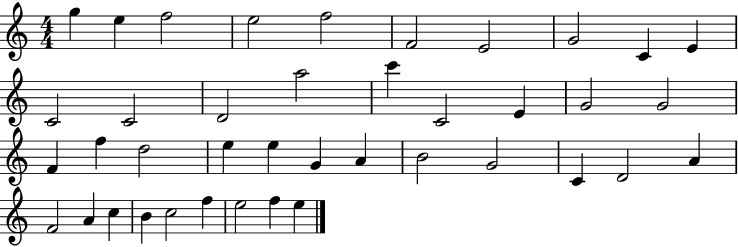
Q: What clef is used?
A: treble